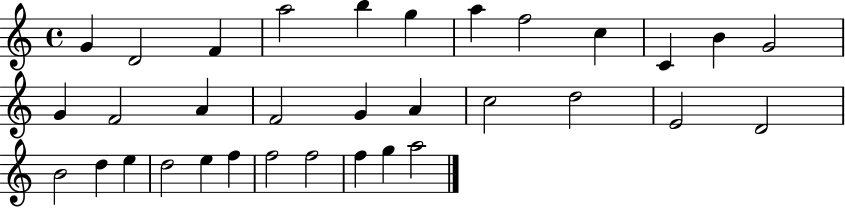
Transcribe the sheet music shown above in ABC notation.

X:1
T:
M:C
L:1/8
K:C
G2 D4 F2 | a4 b2 g2 | a2 f4 c2 | C2 B2 G4 |
G2 F4 A2 | F4 G2 A2 | c4 d4 | E4 D4 |
B4 d2 e2 | d4 e2 f2 | f4 f4 | f2 g2 a4 |]